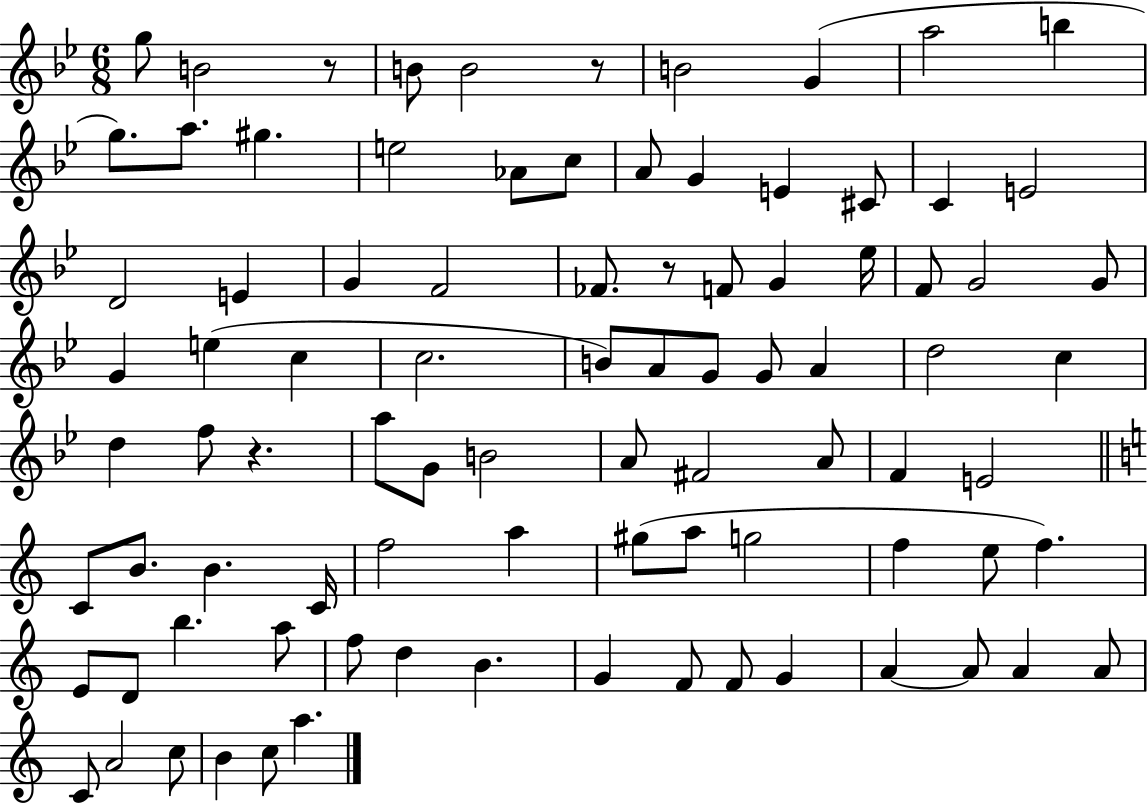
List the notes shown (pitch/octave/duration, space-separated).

G5/e B4/h R/e B4/e B4/h R/e B4/h G4/q A5/h B5/q G5/e. A5/e. G#5/q. E5/h Ab4/e C5/e A4/e G4/q E4/q C#4/e C4/q E4/h D4/h E4/q G4/q F4/h Fb4/e. R/e F4/e G4/q Eb5/s F4/e G4/h G4/e G4/q E5/q C5/q C5/h. B4/e A4/e G4/e G4/e A4/q D5/h C5/q D5/q F5/e R/q. A5/e G4/e B4/h A4/e F#4/h A4/e F4/q E4/h C4/e B4/e. B4/q. C4/s F5/h A5/q G#5/e A5/e G5/h F5/q E5/e F5/q. E4/e D4/e B5/q. A5/e F5/e D5/q B4/q. G4/q F4/e F4/e G4/q A4/q A4/e A4/q A4/e C4/e A4/h C5/e B4/q C5/e A5/q.